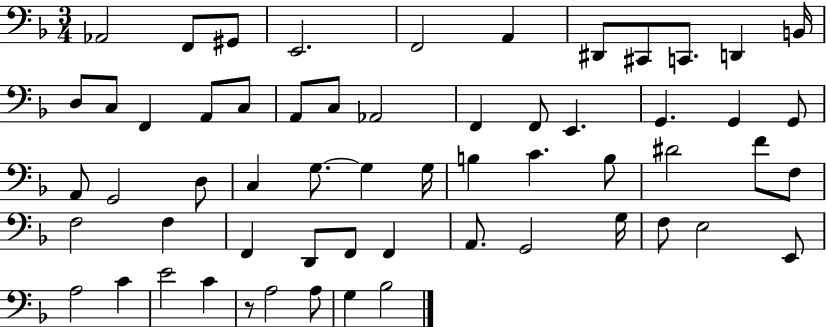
X:1
T:
M:3/4
L:1/8
K:F clef=bass
_A,,4 F,, ^G,, | E,,6 | F,,4 A,,2 | ^D,, ^C,, =C,,3/2 =D,,2 =B,,/2 |
D, C, F,,2 A,, C, | A,, C, _A,,4 | F,,2 F,, E,,3 | G,,3 G,,2 G,, |
A,, G,,4 D, | C,2 G,3/2- G,2 G,/2 | =B,2 C3 =B, | ^D4 F F, |
F,4 F,2 | F,,2 D,, F,, F,,2 | A,,3/2 G,,4 G,/2 | F, E,4 E,, |
A,4 C2 | E4 C2 | z A,4 A, | G,2 B,4 |]